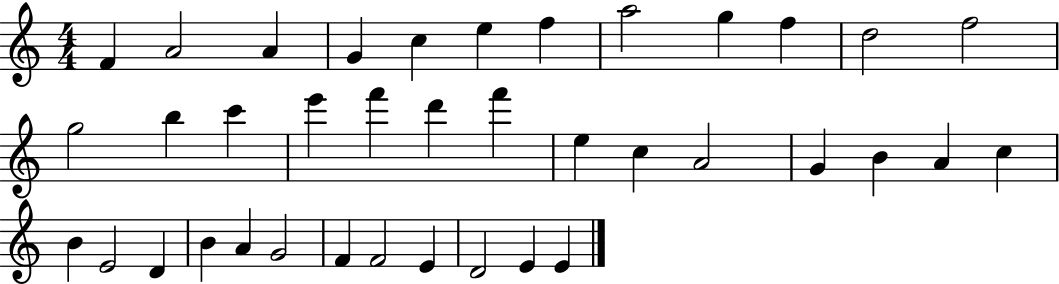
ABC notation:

X:1
T:
M:4/4
L:1/8
K:C
F2 A4 A2 | G2 c2 e2 f2 | a4 g2 f2 | d4 f4 |
g4 b2 c'2 | e'2 f'2 d'2 f'2 | e2 c2 A4 | G2 B2 A2 c2 |
B2 E4 D2 | B2 A2 G4 | F2 F4 E2 | D4 E2 E2 |]